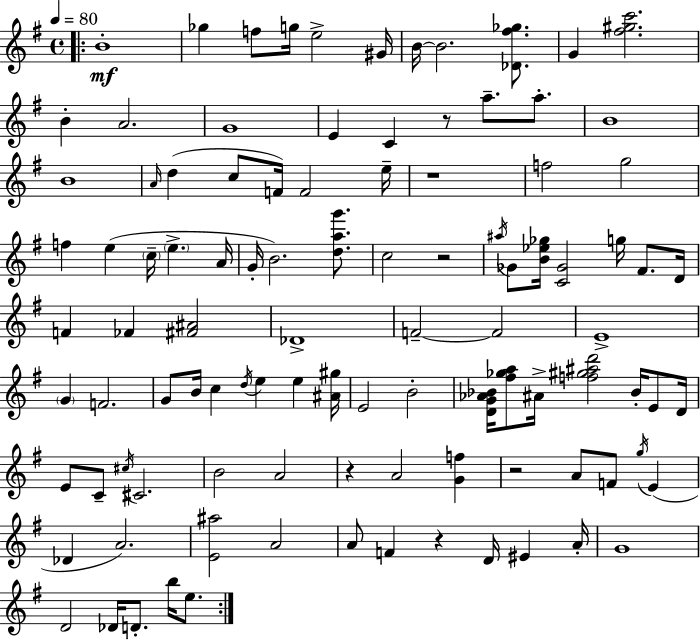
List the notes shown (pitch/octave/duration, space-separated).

B4/w Gb5/q F5/e G5/s E5/h G#4/s B4/s B4/h. [Db4,F#5,Gb5]/e. G4/q [F#5,G#5,C6]/h. B4/q A4/h. G4/w E4/q C4/q R/e A5/e. A5/e. B4/w B4/w {A4/s} D5/q C5/e F4/s F4/h E5/s R/w F5/h G5/h F5/q E5/q C5/s E5/q. A4/s G4/s B4/h. [D5,A5,G6]/e. C5/h R/h {A#5/s} Gb4/e [B4,Eb5,Gb5]/s [C4,Gb4]/h G5/s F#4/e. D4/s F4/q Fb4/q [F#4,A#4]/h Db4/w F4/h F4/h E4/w G4/q F4/h. G4/e B4/s C5/q {D5/s} E5/q E5/q [A#4,G#5]/s E4/h B4/h [D4,G4,Ab4,Bb4]/s [F#5,Gb5,A5]/e A#4/s [F5,G#5,A#5,D6]/h Bb4/s E4/e D4/s E4/e C4/e {C#5/s} C#4/h. B4/h A4/h R/q A4/h [G4,F5]/q R/h A4/e F4/e {G5/s} E4/q Db4/q A4/h. [E4,A#5]/h A4/h A4/e F4/q R/q D4/s E#4/q A4/s G4/w D4/h Db4/s D4/e. B5/s E5/e.